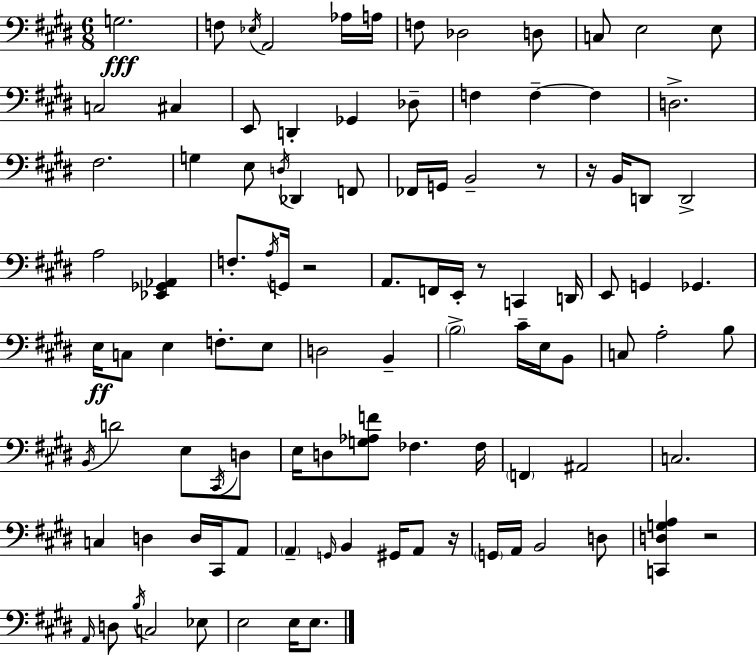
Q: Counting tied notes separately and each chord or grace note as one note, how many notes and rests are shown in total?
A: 103